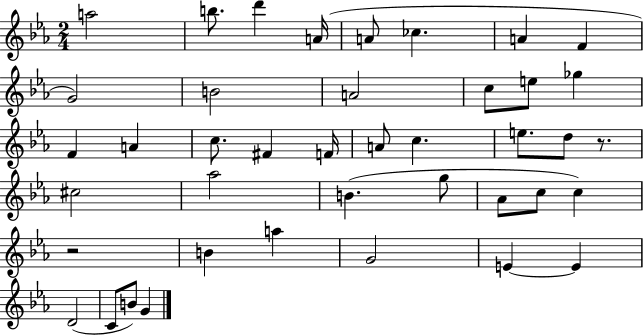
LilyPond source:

{
  \clef treble
  \numericTimeSignature
  \time 2/4
  \key ees \major
  a''2 | b''8. d'''4 a'16( | a'8 ces''4. | a'4 f'4 | \break g'2) | b'2 | a'2 | c''8 e''8 ges''4 | \break f'4 a'4 | c''8. fis'4 f'16 | a'8 c''4. | e''8. d''8 r8. | \break cis''2 | aes''2 | b'4.( g''8 | aes'8 c''8 c''4) | \break r2 | b'4 a''4 | g'2 | e'4~ e'4 | \break d'2( | c'8 b'8) g'4 | \bar "|."
}